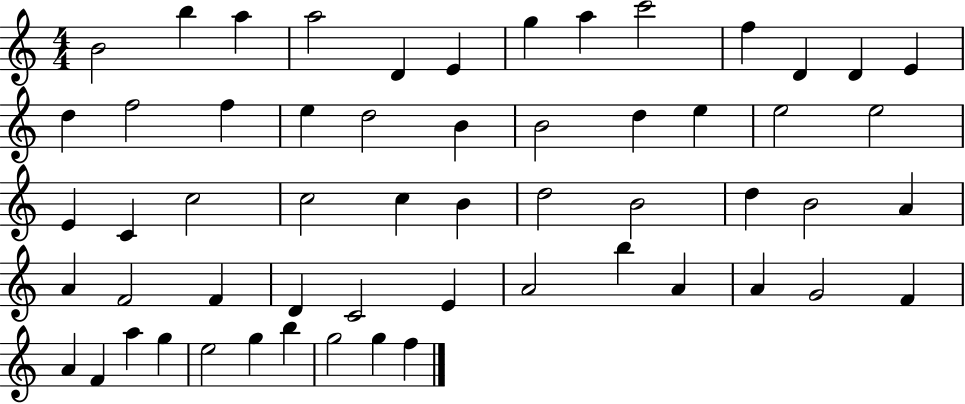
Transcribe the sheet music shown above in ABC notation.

X:1
T:
M:4/4
L:1/8
K:C
B4 b2 a2 | a4 D2 E2 | g2 a2 c'4 | f2 D2 D2 E2 |
d2 f4 f2 | e2 d4 B2 | B4 d2 e2 | e4 e4 |
E2 C2 c4 | c4 c2 B2 | d4 B4 | d2 B4 A2 |
A2 F4 F2 | D2 C4 E2 | A4 b2 A2 | A2 G4 F2 |
A2 F2 a2 g2 | e4 g2 b2 | g4 g2 f2 |]